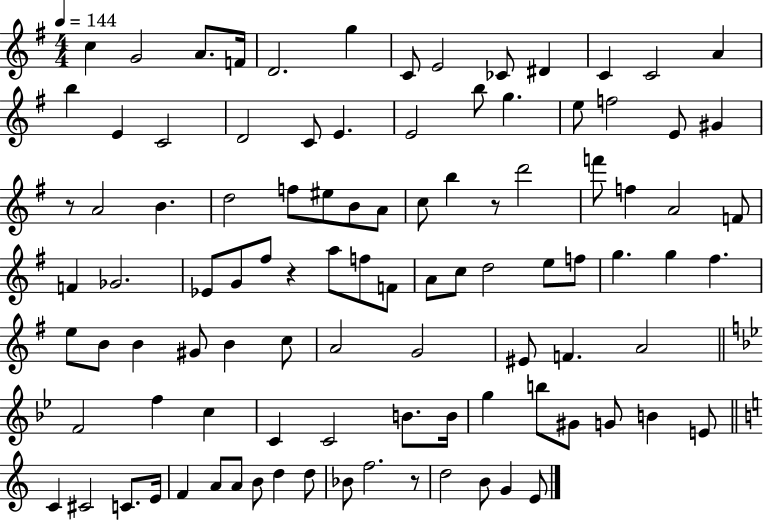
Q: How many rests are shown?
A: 4